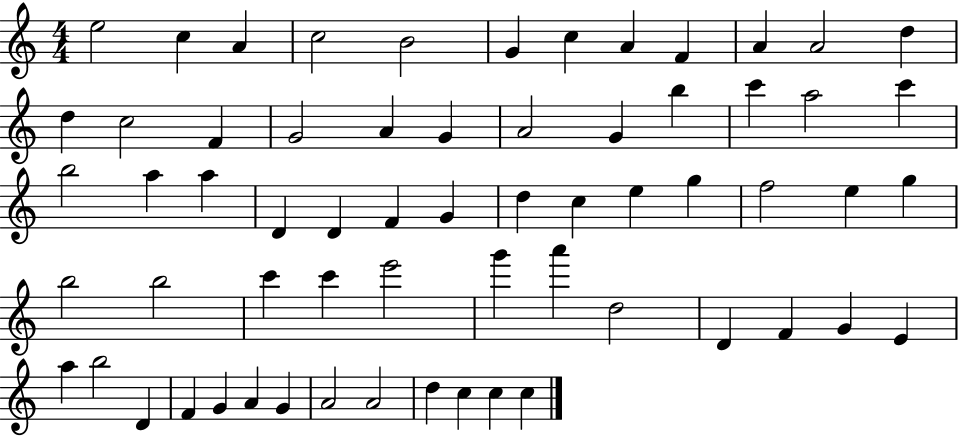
{
  \clef treble
  \numericTimeSignature
  \time 4/4
  \key c \major
  e''2 c''4 a'4 | c''2 b'2 | g'4 c''4 a'4 f'4 | a'4 a'2 d''4 | \break d''4 c''2 f'4 | g'2 a'4 g'4 | a'2 g'4 b''4 | c'''4 a''2 c'''4 | \break b''2 a''4 a''4 | d'4 d'4 f'4 g'4 | d''4 c''4 e''4 g''4 | f''2 e''4 g''4 | \break b''2 b''2 | c'''4 c'''4 e'''2 | g'''4 a'''4 d''2 | d'4 f'4 g'4 e'4 | \break a''4 b''2 d'4 | f'4 g'4 a'4 g'4 | a'2 a'2 | d''4 c''4 c''4 c''4 | \break \bar "|."
}